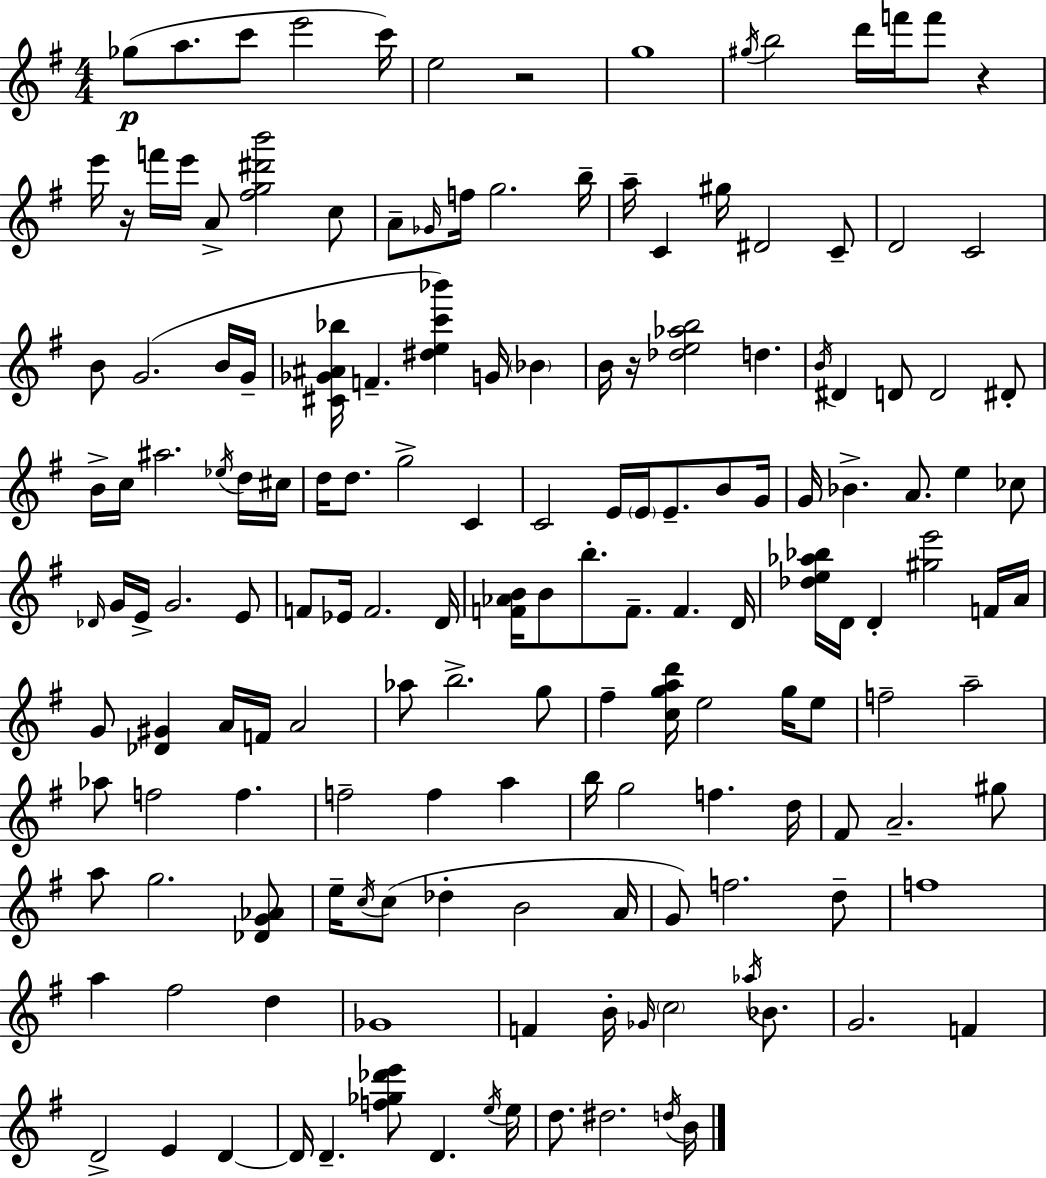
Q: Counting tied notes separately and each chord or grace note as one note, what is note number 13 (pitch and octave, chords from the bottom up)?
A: E6